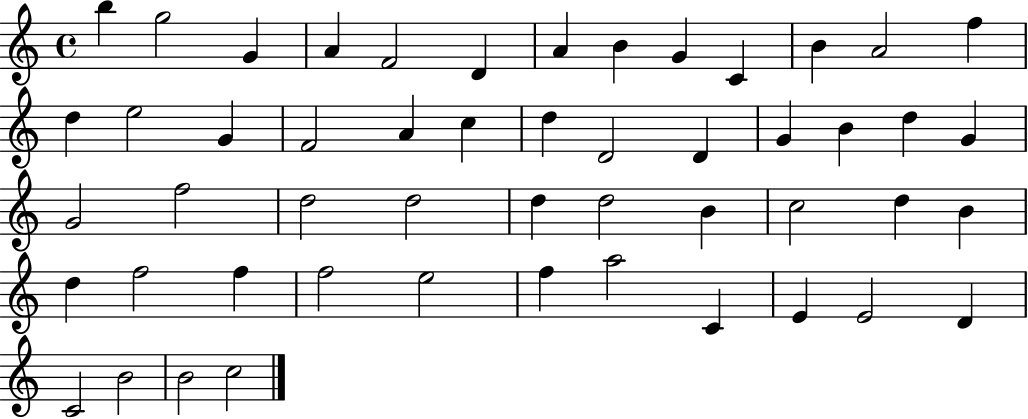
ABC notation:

X:1
T:
M:C
L:1/8
K:C
b2 g4 G2 | A2 F4 D2 | A2 B2 G2 C2 | B2 A4 f2 |
d2 e4 G2 | F4 A2 c2 | d2 D4 D2 | G2 B2 d2 G2 |
G4 f4 | d4 d4 | d2 d4 B2 | c4 d2 B2 |
d2 f4 f2 | f4 e4 | f2 a4 C2 | E2 E4 D2 |
C4 B4 | B4 c4 |]